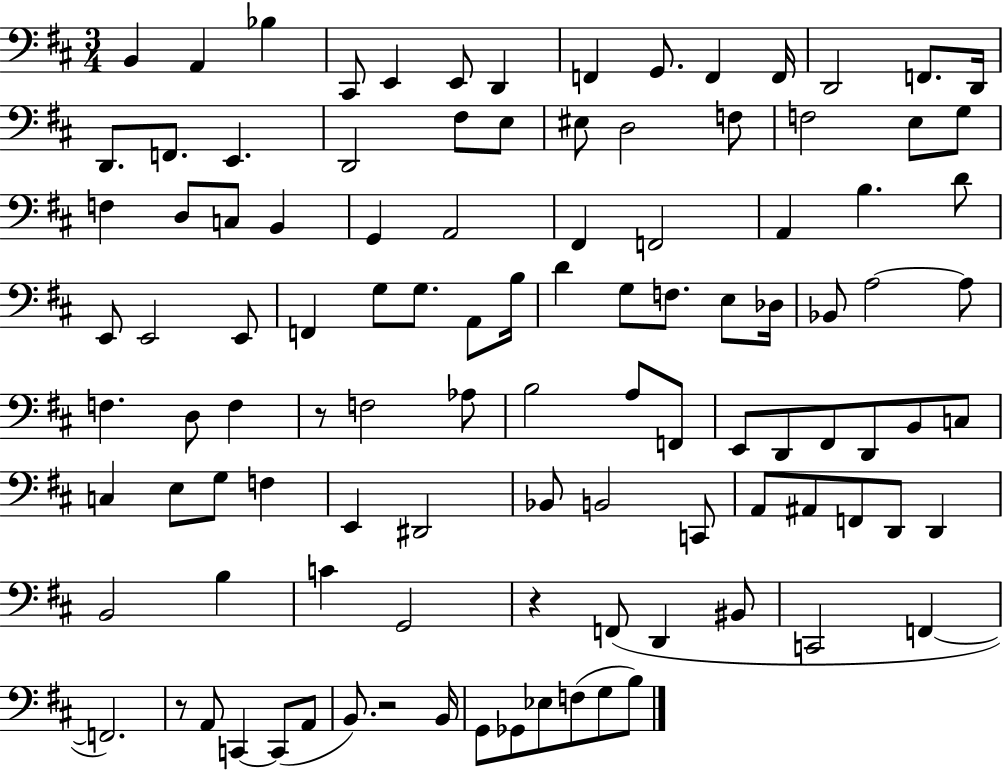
X:1
T:
M:3/4
L:1/8
K:D clef=bass
B,,2 A,,2 _B,2 | C,, E,,2 E,, D,,2 | =F,,2 G,,3/2 =F,,2 =F,,/2 | D,,4 =F,,3/2 D,,/2 |
D,,3/2 =F,,3/2 E,,3 | D,,4 F, E, | ^E, D,4 =F, | =F,4 E, G, |
=F,2 D, =C, B,,2 | G,,2 A,,4 | F,,2 =F,,4 | A,,2 B,3 D |
E,, E,,4 E,, | =F,,2 G, G,3/2 A,, B,/2 | D2 G, =F,3/2 E, _D,/2 | _B,, A,4- A, |
=F,3 D, =F,2 | z =F,4 _A, | B,4 A, =F,, | E,, D,, F,, D,, B,, =C, |
=C,2 E, G, =F,2 | E,,2 ^D,,4 | _B,, =B,,4 =C,, | A,, ^A,, =F,, D,, D,,2 |
B,,4 B,2 | =C2 G,,4 | z2 (=F,, D,,2 ^B,, | =C,,4 =F,,2- |
=F,,6) | z A,, =C,,2- (=C,, A,, | B,,3/2) z4 B,,/2 | G,, _G,, _E, (=F, =G, B,) |]